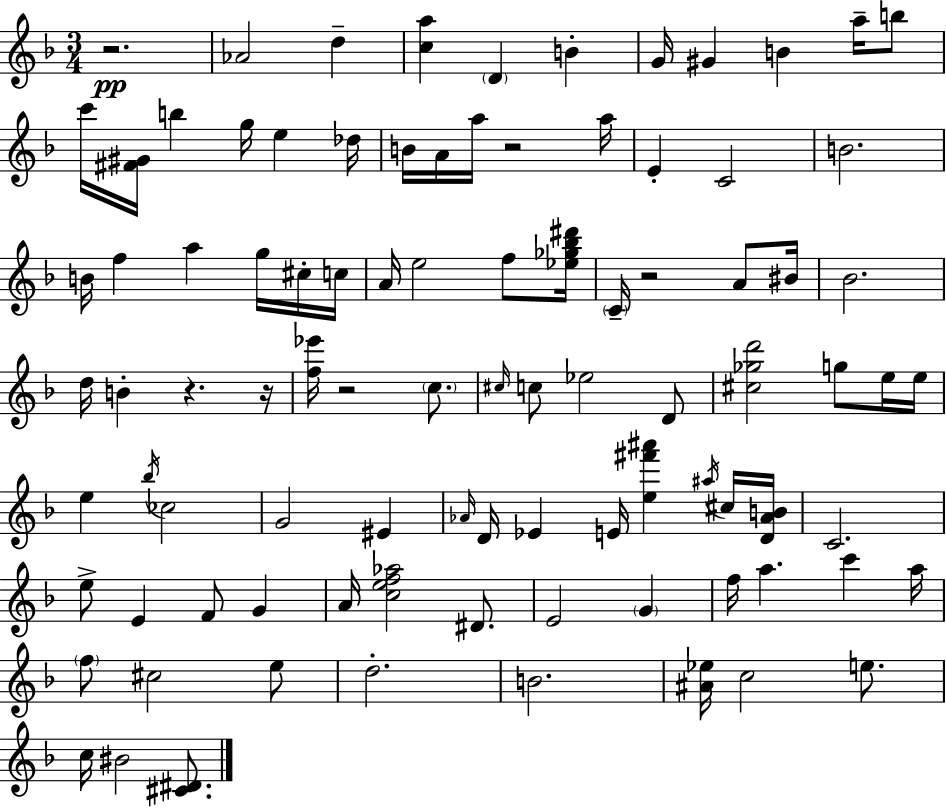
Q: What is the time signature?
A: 3/4